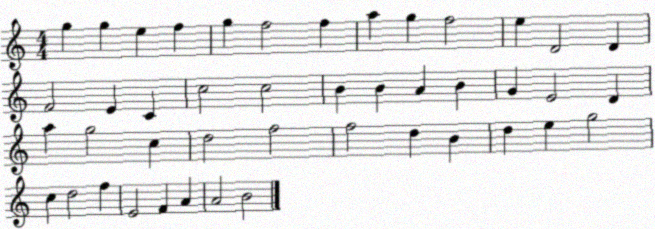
X:1
T:
M:4/4
L:1/8
K:C
g2 g2 e2 f2 | g2 f4 f2 | a2 g2 f4 | e2 D4 D2 |
F4 E2 C2 | c4 c4 | B2 B2 A2 B2 | G2 E4 D2 |
a2 g4 c2 | d4 f4 | f4 d2 B2 | d2 e2 g4 |
c2 d4 f2 | E4 F2 A2 | A4 B4 |]